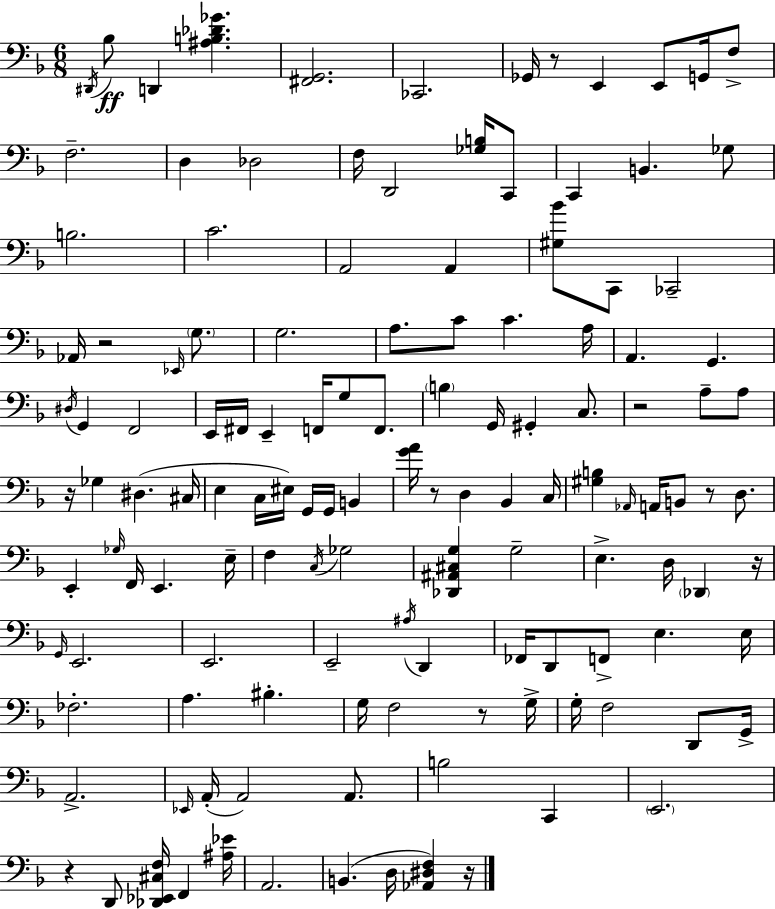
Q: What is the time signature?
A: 6/8